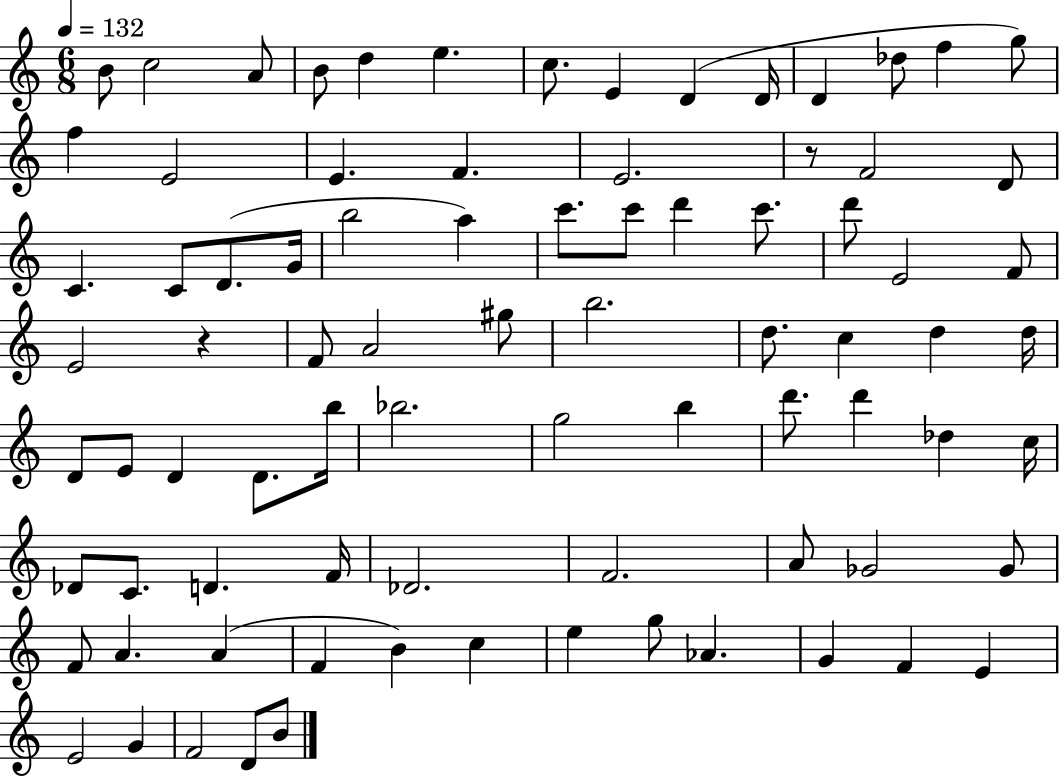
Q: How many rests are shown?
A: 2